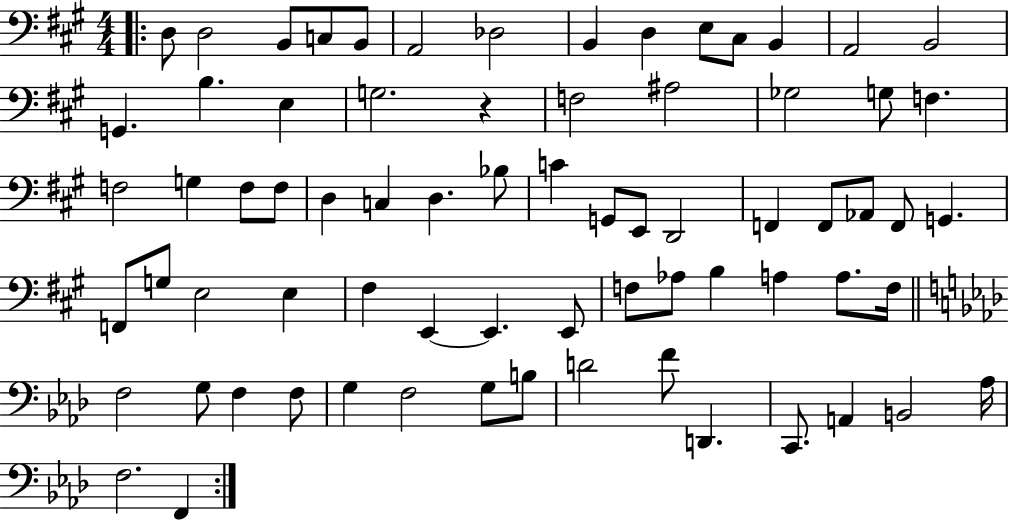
X:1
T:
M:4/4
L:1/8
K:A clef=bass
|: D, D,4 B,, =C, B,, | A,,4 _D,4 | B,,2 D,2 E, C, B,,2 | A,,4 B,,4 |
=G,,3 B,3 E,2 | =G,6 z2 | =F,4 ^A,4 | _G,4 =G, =F,3 |
=F,4 =G,2 =F, =F, | D,2 =C,2 D,3 _B, | =C2 =G,, E,, D,,4 | =F,,2 =F,, _A,, =F,, =G,,3 |
=F,, =G, E,4 E,2 | F,2 E,,2- E,,3 E,, | =F, _A, B,2 =A,2 =A,3/2 =F,/2 ||
K:Ab clef=bass
F,4 G, F,2 F, | G,2 F,4 G, =B, | =D4 F =D,,3 | C,,3/2 =A,,2 =B,,4 _A,/2 |
F,6 F,,2 :|